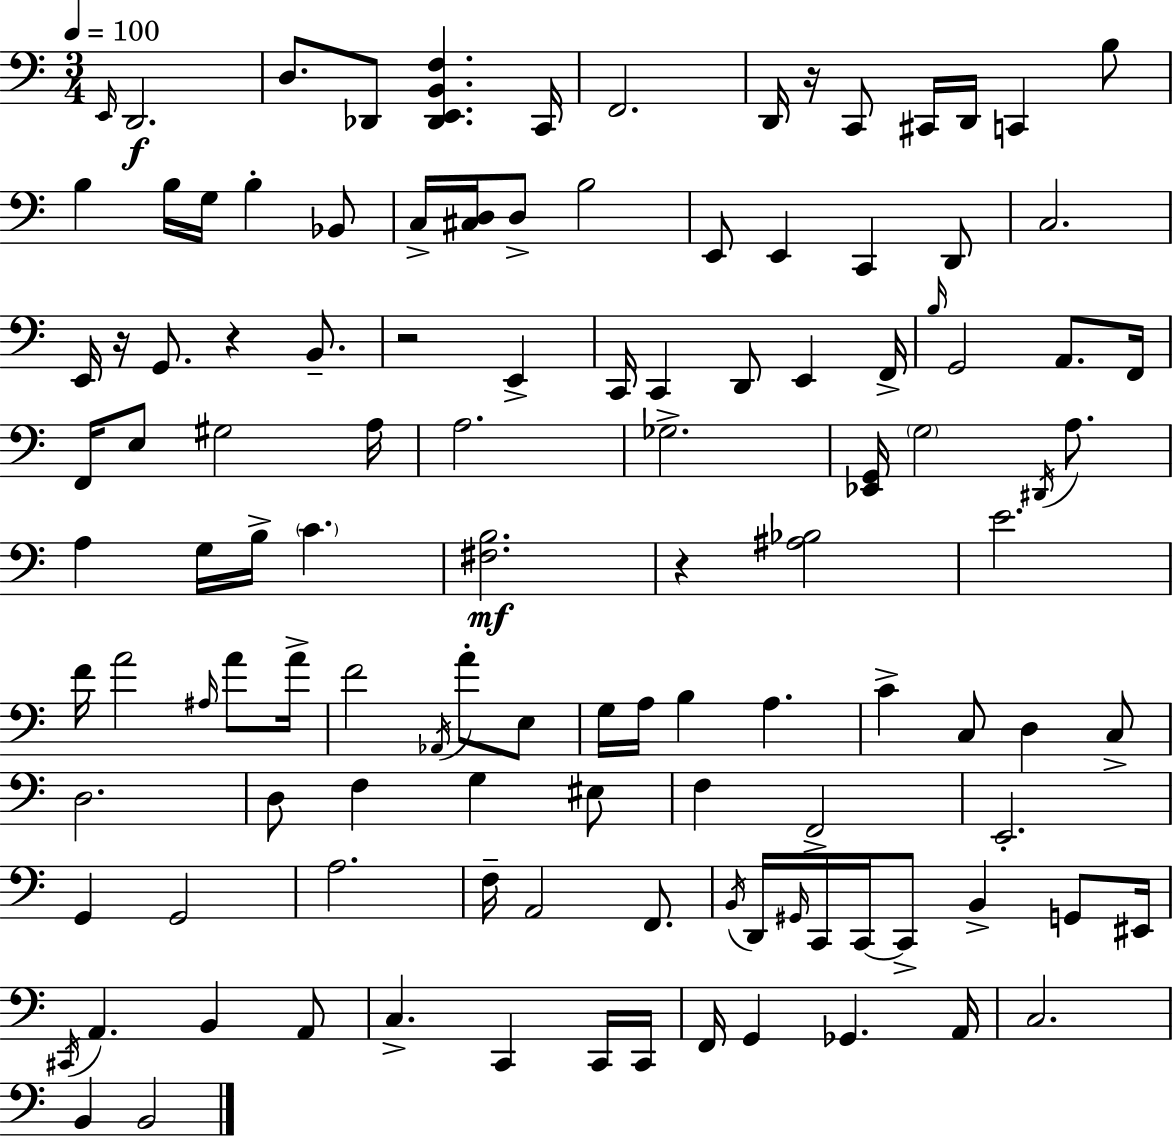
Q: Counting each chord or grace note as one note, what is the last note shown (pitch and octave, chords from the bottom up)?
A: B2